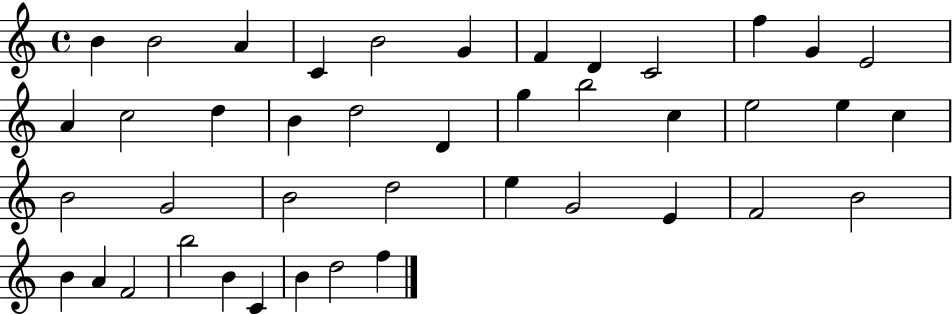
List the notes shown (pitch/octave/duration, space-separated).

B4/q B4/h A4/q C4/q B4/h G4/q F4/q D4/q C4/h F5/q G4/q E4/h A4/q C5/h D5/q B4/q D5/h D4/q G5/q B5/h C5/q E5/h E5/q C5/q B4/h G4/h B4/h D5/h E5/q G4/h E4/q F4/h B4/h B4/q A4/q F4/h B5/h B4/q C4/q B4/q D5/h F5/q